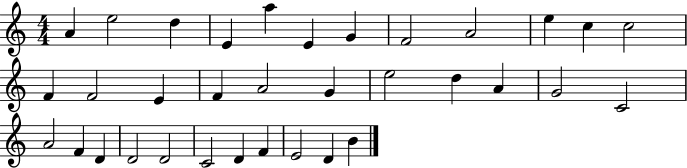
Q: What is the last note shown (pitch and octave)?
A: B4